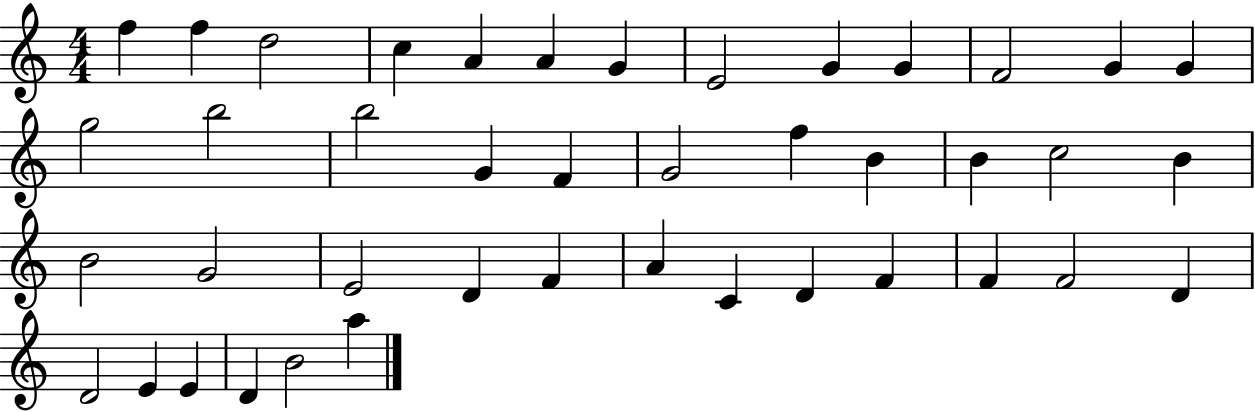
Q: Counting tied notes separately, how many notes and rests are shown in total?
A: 42